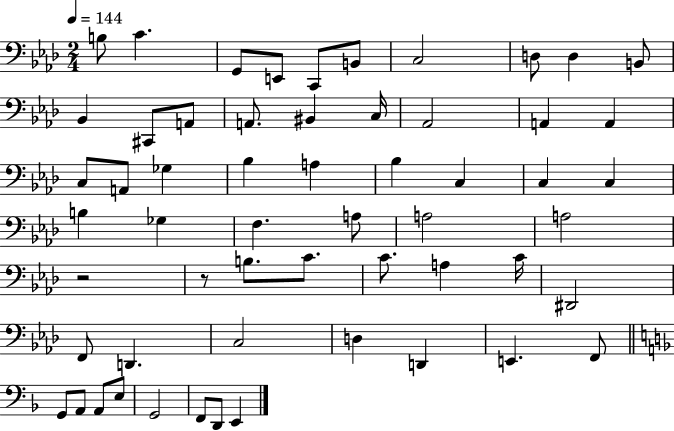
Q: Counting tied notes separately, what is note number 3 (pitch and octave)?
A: G2